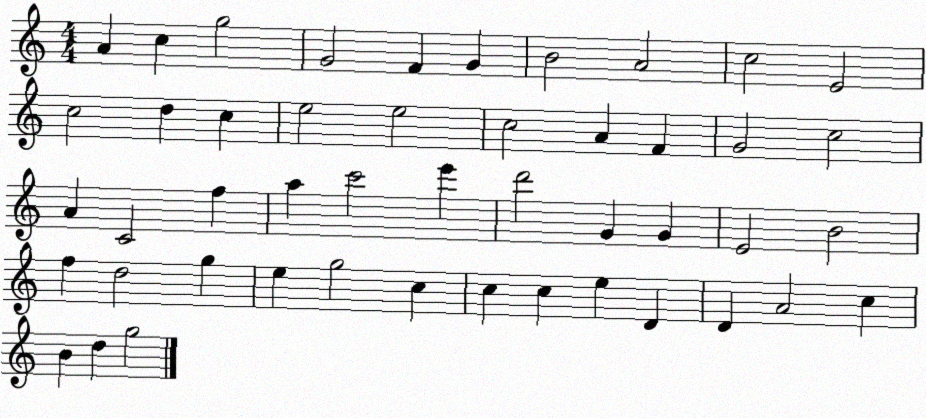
X:1
T:
M:4/4
L:1/8
K:C
A2 c2 g4 | G4 F2 G2 | B4 A4 | c4 E4 |
c4 d2 c2 | e4 e4 | c4 A2 F2 | G4 c4 |
A2 C4 f2 | a2 c'4 e'2 | d'4 G2 G2 | E4 B4 |
f2 d4 g2 | e2 g4 c2 | c2 c2 e2 D2 | D2 A4 c2 |
B2 d2 g4 |]